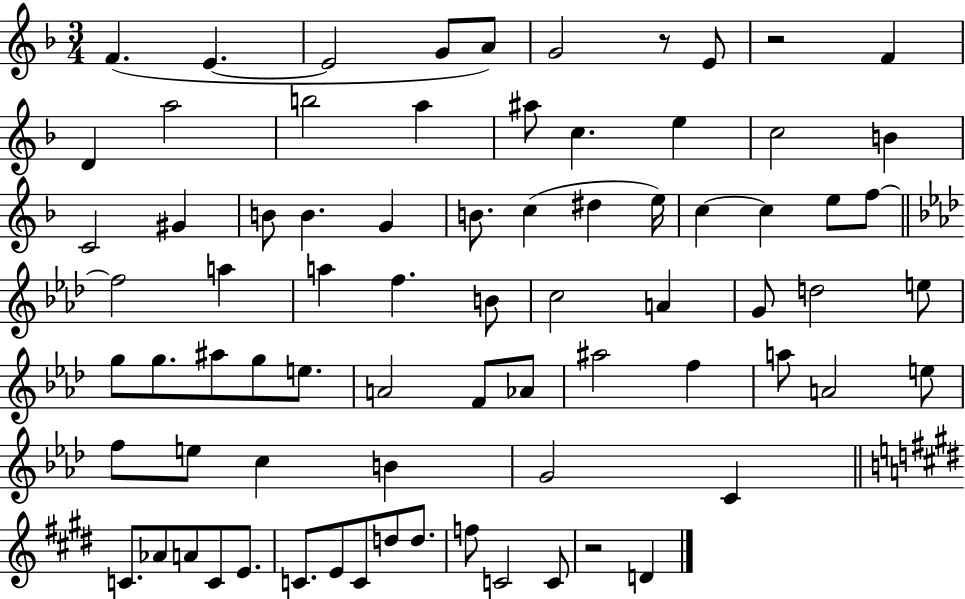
{
  \clef treble
  \numericTimeSignature
  \time 3/4
  \key f \major
  f'4.( e'4.~ | e'2 g'8 a'8) | g'2 r8 e'8 | r2 f'4 | \break d'4 a''2 | b''2 a''4 | ais''8 c''4. e''4 | c''2 b'4 | \break c'2 gis'4 | b'8 b'4. g'4 | b'8. c''4( dis''4 e''16) | c''4~ c''4 e''8 f''8~ | \break \bar "||" \break \key aes \major f''2 a''4 | a''4 f''4. b'8 | c''2 a'4 | g'8 d''2 e''8 | \break g''8 g''8. ais''8 g''8 e''8. | a'2 f'8 aes'8 | ais''2 f''4 | a''8 a'2 e''8 | \break f''8 e''8 c''4 b'4 | g'2 c'4 | \bar "||" \break \key e \major c'8. aes'8 a'8 c'8 e'8. | c'8. e'8 c'8 d''8 d''8. | f''8 c'2 c'8 | r2 d'4 | \break \bar "|."
}